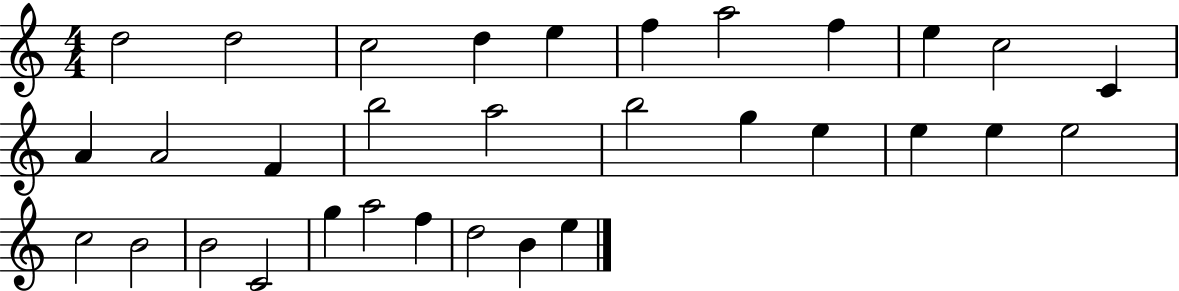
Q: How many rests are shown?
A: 0